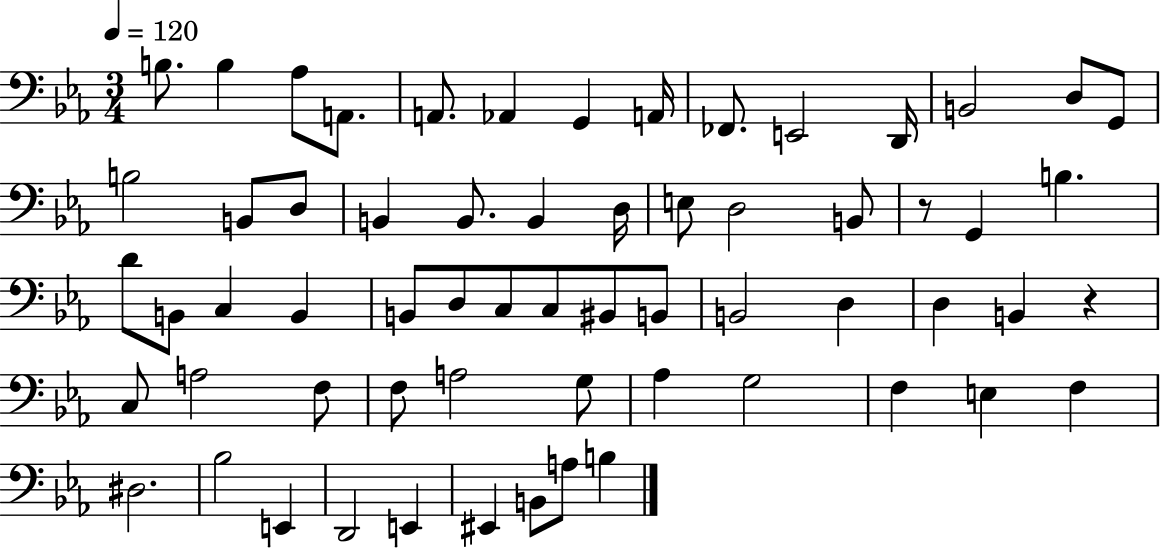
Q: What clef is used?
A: bass